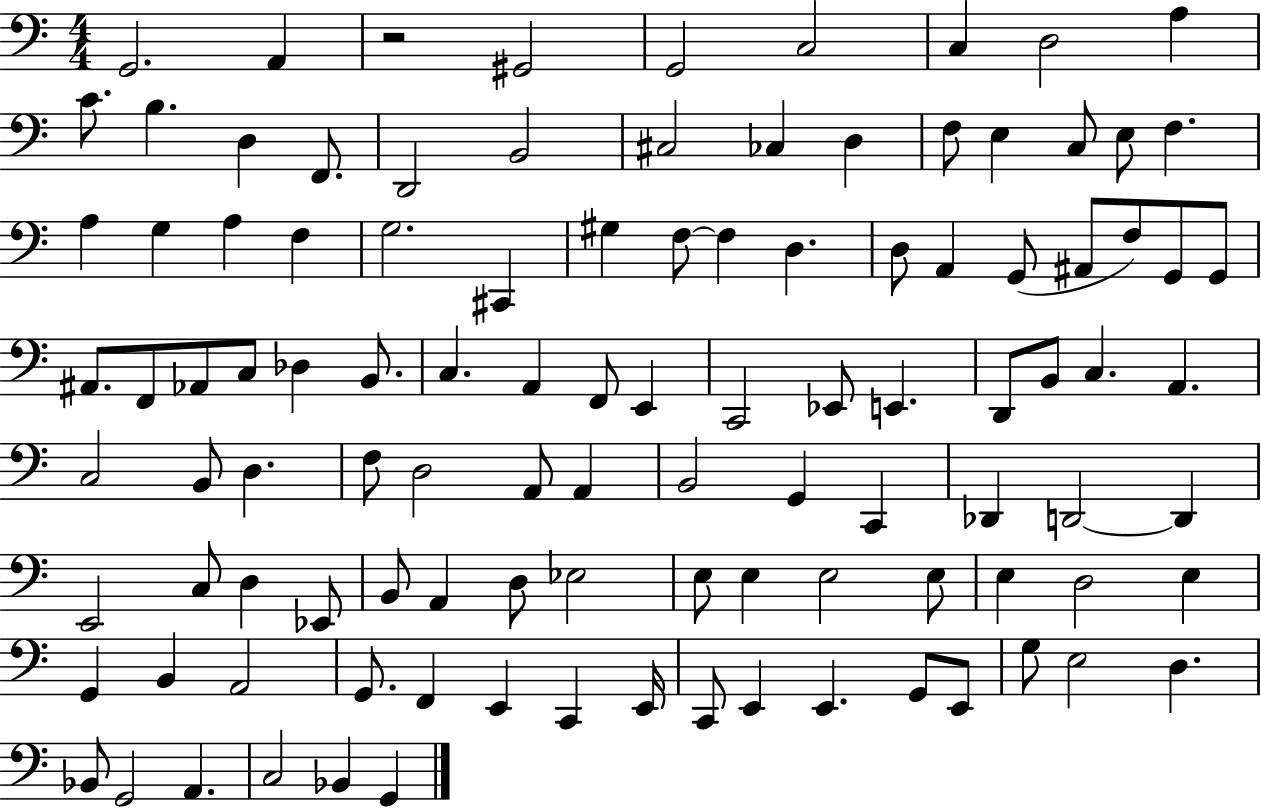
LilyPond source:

{
  \clef bass
  \numericTimeSignature
  \time 4/4
  \key c \major
  g,2. a,4 | r2 gis,2 | g,2 c2 | c4 d2 a4 | \break c'8. b4. d4 f,8. | d,2 b,2 | cis2 ces4 d4 | f8 e4 c8 e8 f4. | \break a4 g4 a4 f4 | g2. cis,4 | gis4 f8~ f4 d4. | d8 a,4 g,8( ais,8 f8) g,8 g,8 | \break ais,8. f,8 aes,8 c8 des4 b,8. | c4. a,4 f,8 e,4 | c,2 ees,8 e,4. | d,8 b,8 c4. a,4. | \break c2 b,8 d4. | f8 d2 a,8 a,4 | b,2 g,4 c,4 | des,4 d,2~ d,4 | \break e,2 c8 d4 ees,8 | b,8 a,4 d8 ees2 | e8 e4 e2 e8 | e4 d2 e4 | \break g,4 b,4 a,2 | g,8. f,4 e,4 c,4 e,16 | c,8 e,4 e,4. g,8 e,8 | g8 e2 d4. | \break bes,8 g,2 a,4. | c2 bes,4 g,4 | \bar "|."
}